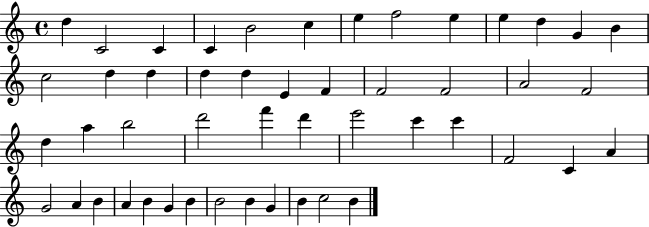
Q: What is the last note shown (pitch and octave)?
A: B4